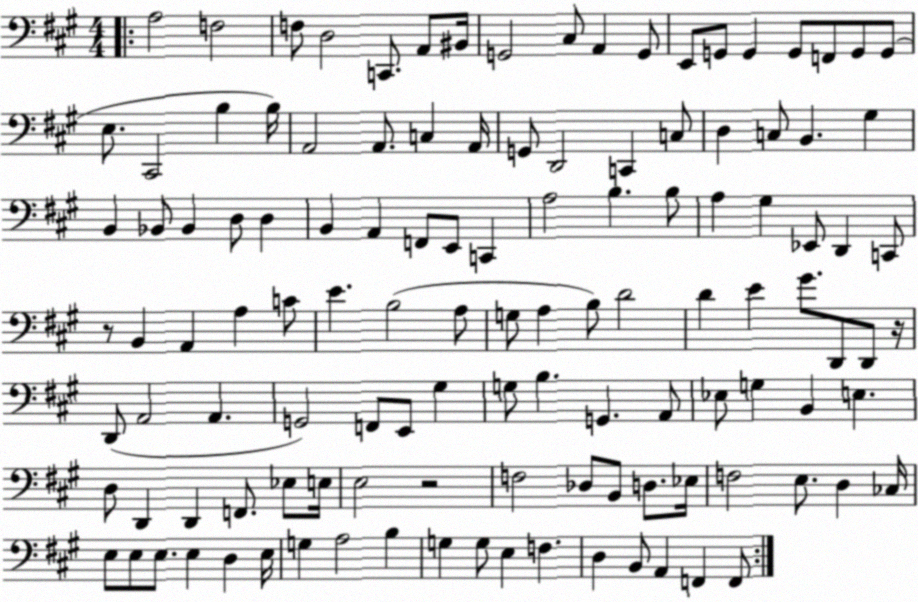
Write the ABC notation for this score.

X:1
T:
M:4/4
L:1/8
K:A clef=bass
|: A,4 =F,4 | =F, D,4 =C,,3/2 A,, ^B,,/2 | =G,,4 C, A,,2 =G,, | E,, =G,, =G,,2 =G,, =F,, =G,, (=G,, |
E,3/2 C,,4 B,2 B,/2) | A,,4 A,,3/2 =C,2 A,,/2 | =G,, D,,4 =C,,2 =C, | D,2 =C, B,,3 G,2 |
B,,2 _B,, _B,,2 D, D,2 | B,,2 A,,2 =F,, E,, =C,,2 | A,4 B,3 B, | A,2 G,2 _E,, D,,2 =C,, |
z B,,2 A,,2 A,2 =C | E3 (B,4 A, | =G, A,2 B,) D4 | D2 E2 G3/2 D,, D,, z/2 |
(D,, A,,4 A,,3 | =G,,4) =F,, E,, ^G,2 | =G, B,3 =G,,3 A,, | _E, =G,2 B,,2 =E,3 |
D, D,,2 D,,2 =F,,3/2 _E, =E,/2 | E,4 z4 | =F,4 _D, B,, =D,3/2 _E,/2 | =F,4 E,3/2 D,2 _C,/2 |
E, E, E,3/2 E,2 D,2 E,/2 | =G,2 A,4 B,2 | =G,2 =G, E,2 =F,3 | D,2 B,, A,,2 =F,,2 =F,, :|